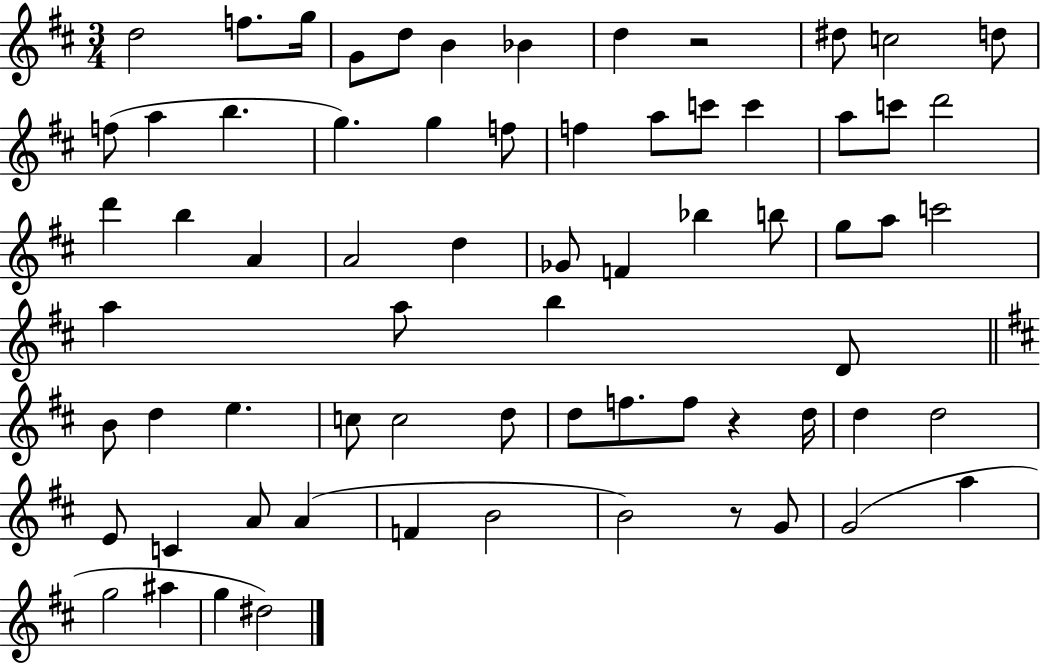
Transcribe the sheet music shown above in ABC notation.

X:1
T:
M:3/4
L:1/8
K:D
d4 =f3/2 g/2 | G d B2 _B2 | d2 z4 | ^d =c4 =d |
(=f a2 b3 | g3) g2 =f | =f2 a =c' =c'2 | a =c' d'4 |
d'2 b2 A2 | A4 d2 | _G =F2 _b2 =b | g a =c'4 |
a2 a b2 D ||
K:D
B d2 e3 | =c =c4 d | d =f3/2 =f z2 d/2 | d2 d4 |
E =C2 A (A2 | =F2 B4 | B4) z G | (G4 a2 |
g4 ^a2 | g2 ^d4) |]